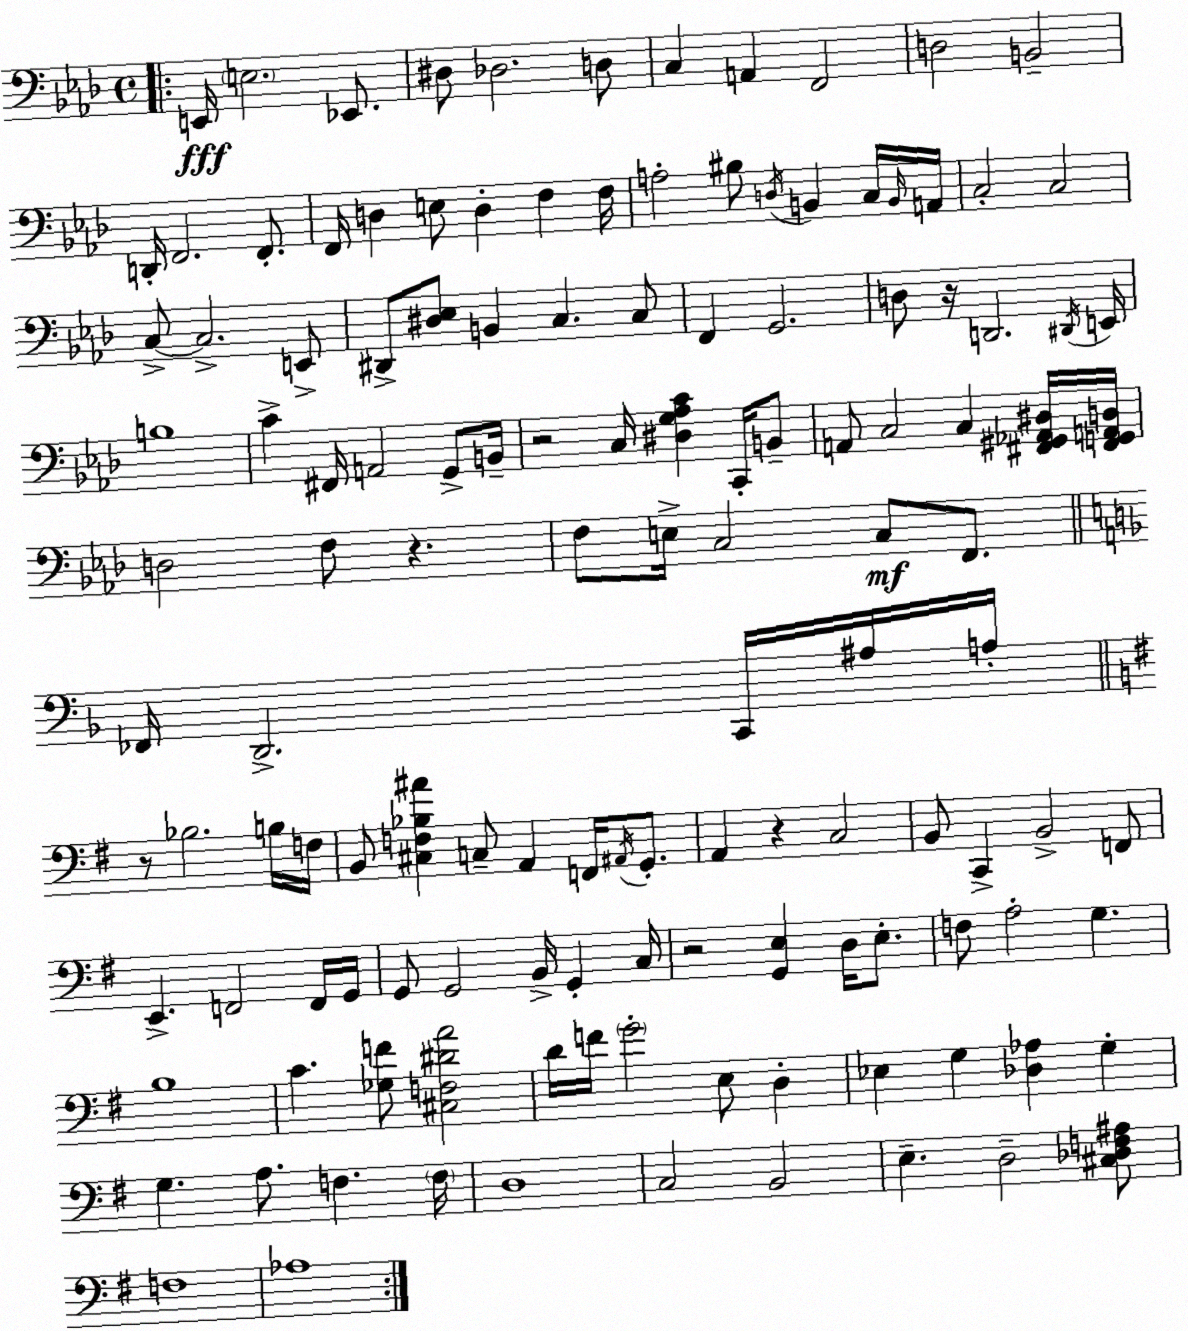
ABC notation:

X:1
T:
M:C
L:1/8
K:Fm clef=bass
|: !fff!=E,,/2 =E,6 _E,,3/2 | ^D, _D,6 =D, | C,2 =A,,2 F,,4 | =D,4 !tenuto!=B,,4 |
.=D,,/2 F,,6 .F,,3/2 | F,,/2 =D,2 =E, .=D,2 F,2 F,/2 | .=A,4 ^B, {/=D,/2} =B,,2 C,/2 {=B,,/2} =A,,/2 | .C,4 C,4 |
!accent!C,- !accent!C,6 !accent!=E,, | !accent!^D,, [^D,E,] =B,,2 C,3 C, | F,,2 G,,6 | =D, z/2 =D,,6 {/^D,,/2} =E,,/2 |
=B,8 | !accent!C2 ^F,,/2 =A,,4 !accent!G,, !tenuto!=B,,/2 | z4 C,/2 [^D,G,A,C]2 .C,,/2 !tenuto!=B,, | =A,, C,4 C,2 [^F,,^G,,_A,,^D,]/2 [^F,,=G,,=A,,=D,]/2 |
=D,4 F, z3 | F, !accent!=E,/2 C,4 !mf!C, F,,3/2 ||
K:F clef=bass
_F,,/2 !accent!D,,6 C,,/2 ^A,/2 .=A,/2 ||
K:G clef=bass
z _B,6 =B,/2 =F,/2 | B,, [^C,=F,_B,^A]2 !tenuto!=C, =A,,2 =F,,/2 {/^A,,/2} .G,,3/2 | A,,2 z2 C,4 | B,, !accent!C,,2 !accent!B,,4 =F,, |
!accent!E,,3 =F,,4 =F,,/2 G,,/2 | G,, G,,4 !accent!B,,/2 .G,,2 C,/2 | z4 [G,,E,]2 D,/2 .E,3/2 | =F, .A,4 G,3 |
B,8 | C3 [_G,=F] [^C,=F,^DA]4 | D/2 =F/2 .G4 E, .D,2 | _E,2 G,2 [_D,_A,]2 .G,2 |
G,3 A,3/2 =F,3 =F,/2 | D,8 | C,4 B,,4 | !tenuto!E,3 !tenuto!D,4 [^C,_D,=F,^A,] |
=F,8 | _A,8 :|